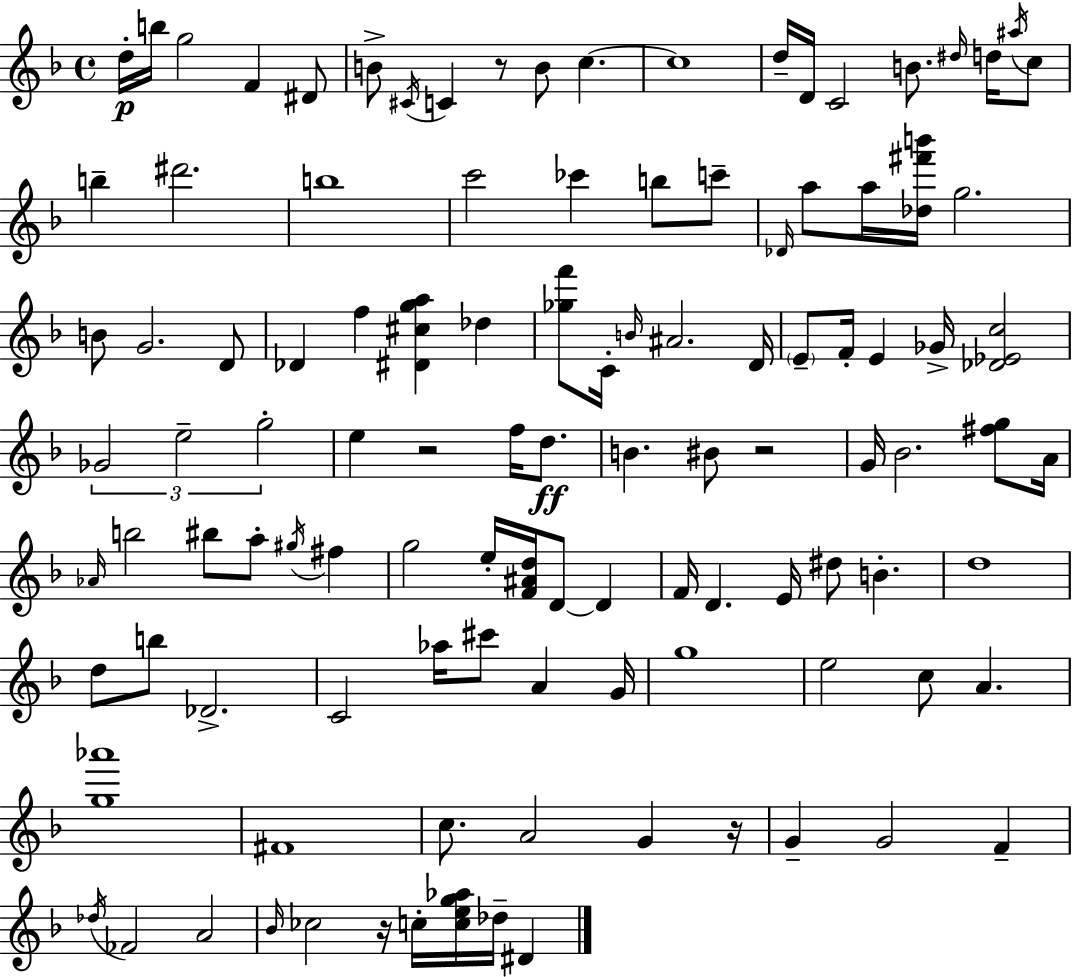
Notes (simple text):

D5/s B5/s G5/h F4/q D#4/e B4/e {C#4/s} C4/q R/e B4/e C5/q. C5/w D5/s D4/s C4/h B4/e. {D#5/s} D5/s {A#5/s} C5/e B5/q D#6/h. B5/w C6/h Cb6/q B5/e C6/e {Db4/s} A5/e A5/s [Db5,F#6,B6]/s G5/h. B4/e G4/h. D4/e Db4/q F5/q [D#4,C#5,G5,A5]/q Db5/q [Gb5,F6]/e C4/s {B4/s} A#4/h. D4/s E4/e F4/s E4/q Gb4/s [Db4,Eb4,C5]/h 3(Gb4/h E5/h G5/h) E5/q R/h F5/s D5/e. B4/q. B#4/e R/h G4/s Bb4/h. [F#5,G5]/e A4/s {Ab4/s} B5/h B#5/e A5/e {G#5/s} F#5/q G5/h E5/s [F4,A#4,D5]/s D4/e D4/q F4/s D4/q. E4/s D#5/e B4/q. D5/w D5/e B5/e Db4/h. C4/h Ab5/s C#6/e A4/q G4/s G5/w E5/h C5/e A4/q. [G5,Ab6]/w F#4/w C5/e. A4/h G4/q R/s G4/q G4/h F4/q {Db5/s} Fb4/h A4/h {Bb4/s} Cb5/h R/s C5/s [C5,E5,G5,Ab5]/s Db5/s D#4/q